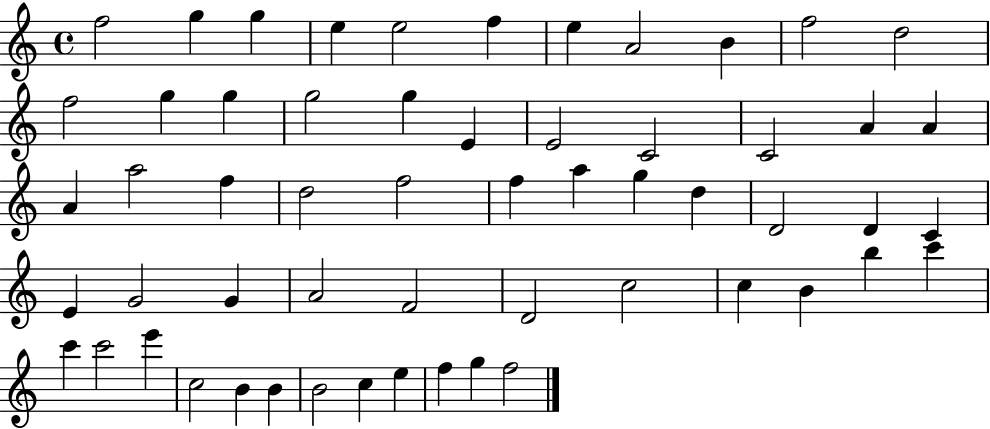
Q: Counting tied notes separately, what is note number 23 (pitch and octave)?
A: A4